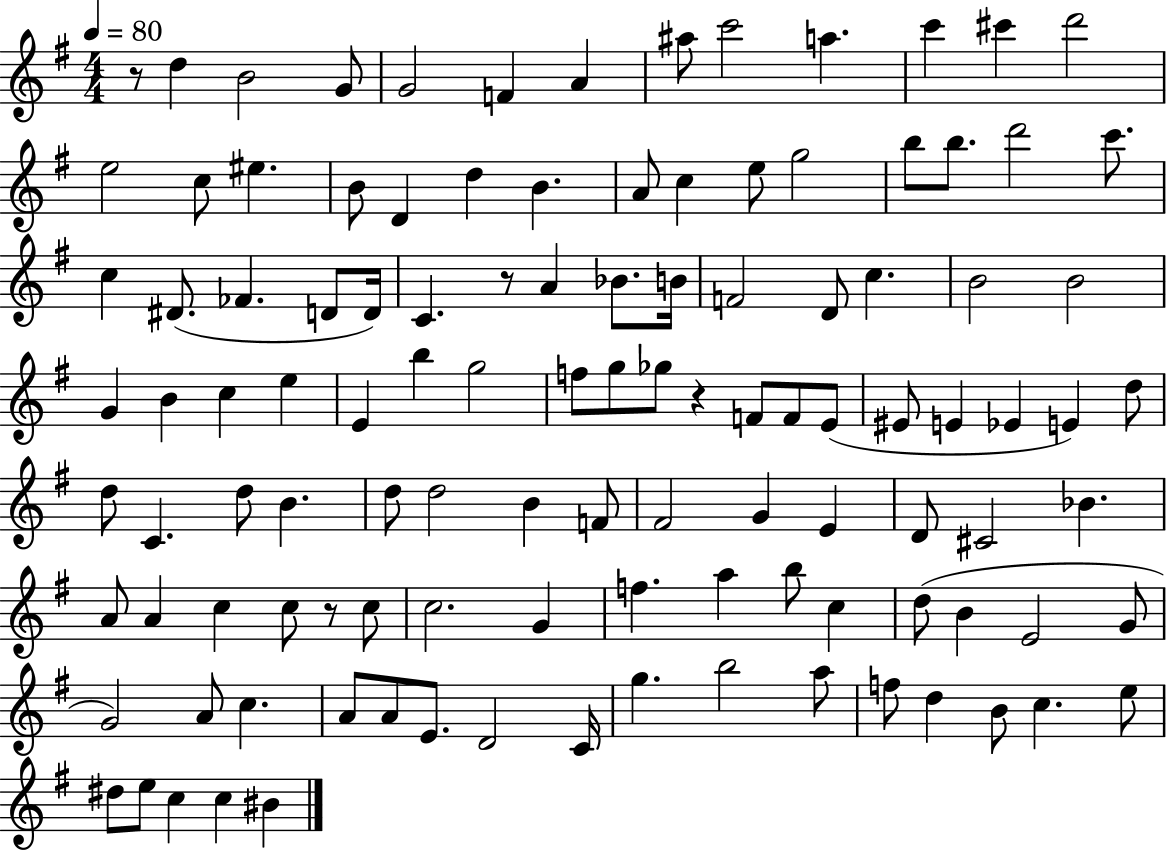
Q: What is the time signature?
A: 4/4